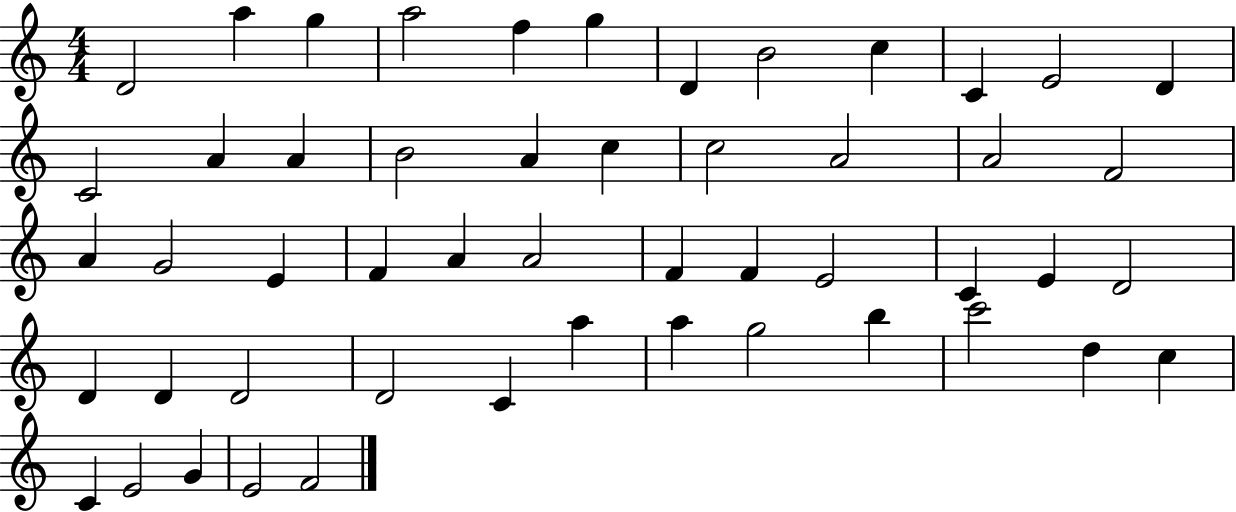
{
  \clef treble
  \numericTimeSignature
  \time 4/4
  \key c \major
  d'2 a''4 g''4 | a''2 f''4 g''4 | d'4 b'2 c''4 | c'4 e'2 d'4 | \break c'2 a'4 a'4 | b'2 a'4 c''4 | c''2 a'2 | a'2 f'2 | \break a'4 g'2 e'4 | f'4 a'4 a'2 | f'4 f'4 e'2 | c'4 e'4 d'2 | \break d'4 d'4 d'2 | d'2 c'4 a''4 | a''4 g''2 b''4 | c'''2 d''4 c''4 | \break c'4 e'2 g'4 | e'2 f'2 | \bar "|."
}